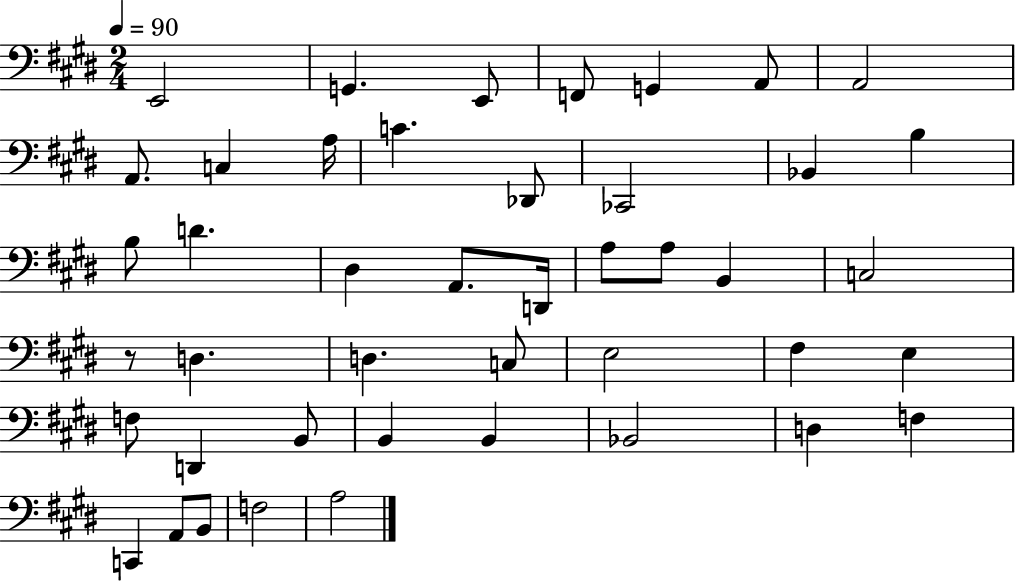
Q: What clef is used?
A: bass